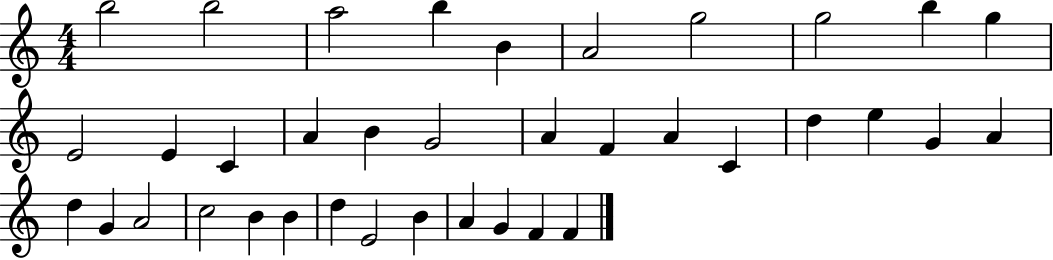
{
  \clef treble
  \numericTimeSignature
  \time 4/4
  \key c \major
  b''2 b''2 | a''2 b''4 b'4 | a'2 g''2 | g''2 b''4 g''4 | \break e'2 e'4 c'4 | a'4 b'4 g'2 | a'4 f'4 a'4 c'4 | d''4 e''4 g'4 a'4 | \break d''4 g'4 a'2 | c''2 b'4 b'4 | d''4 e'2 b'4 | a'4 g'4 f'4 f'4 | \break \bar "|."
}